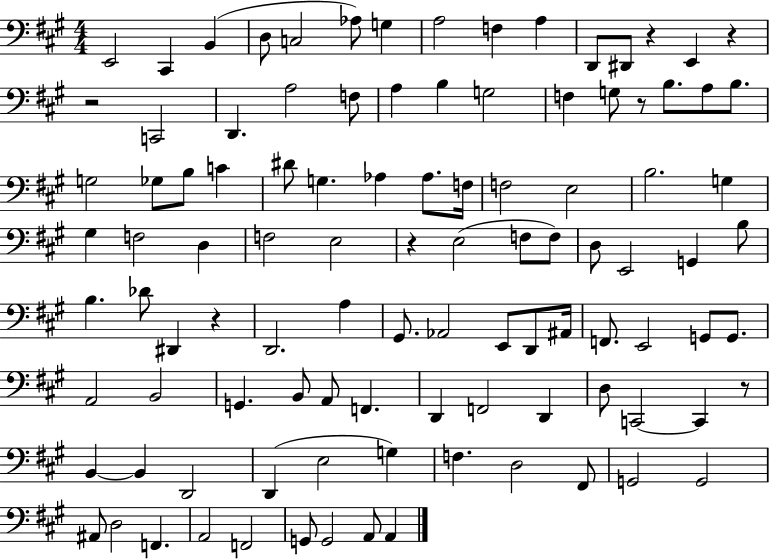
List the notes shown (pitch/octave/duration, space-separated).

E2/h C#2/q B2/q D3/e C3/h Ab3/e G3/q A3/h F3/q A3/q D2/e D#2/e R/q E2/q R/q R/h C2/h D2/q. A3/h F3/e A3/q B3/q G3/h F3/q G3/e R/e B3/e. A3/e B3/e. G3/h Gb3/e B3/e C4/q D#4/e G3/q. Ab3/q Ab3/e. F3/s F3/h E3/h B3/h. G3/q G#3/q F3/h D3/q F3/h E3/h R/q E3/h F3/e F3/e D3/e E2/h G2/q B3/e B3/q. Db4/e D#2/q R/q D2/h. A3/q G#2/e. Ab2/h E2/e D2/e A#2/s F2/e. E2/h G2/e G2/e. A2/h B2/h G2/q. B2/e A2/e F2/q. D2/q F2/h D2/q D3/e C2/h C2/q R/e B2/q B2/q D2/h D2/q E3/h G3/q F3/q. D3/h F#2/e G2/h G2/h A#2/e D3/h F2/q. A2/h F2/h G2/e G2/h A2/e A2/q